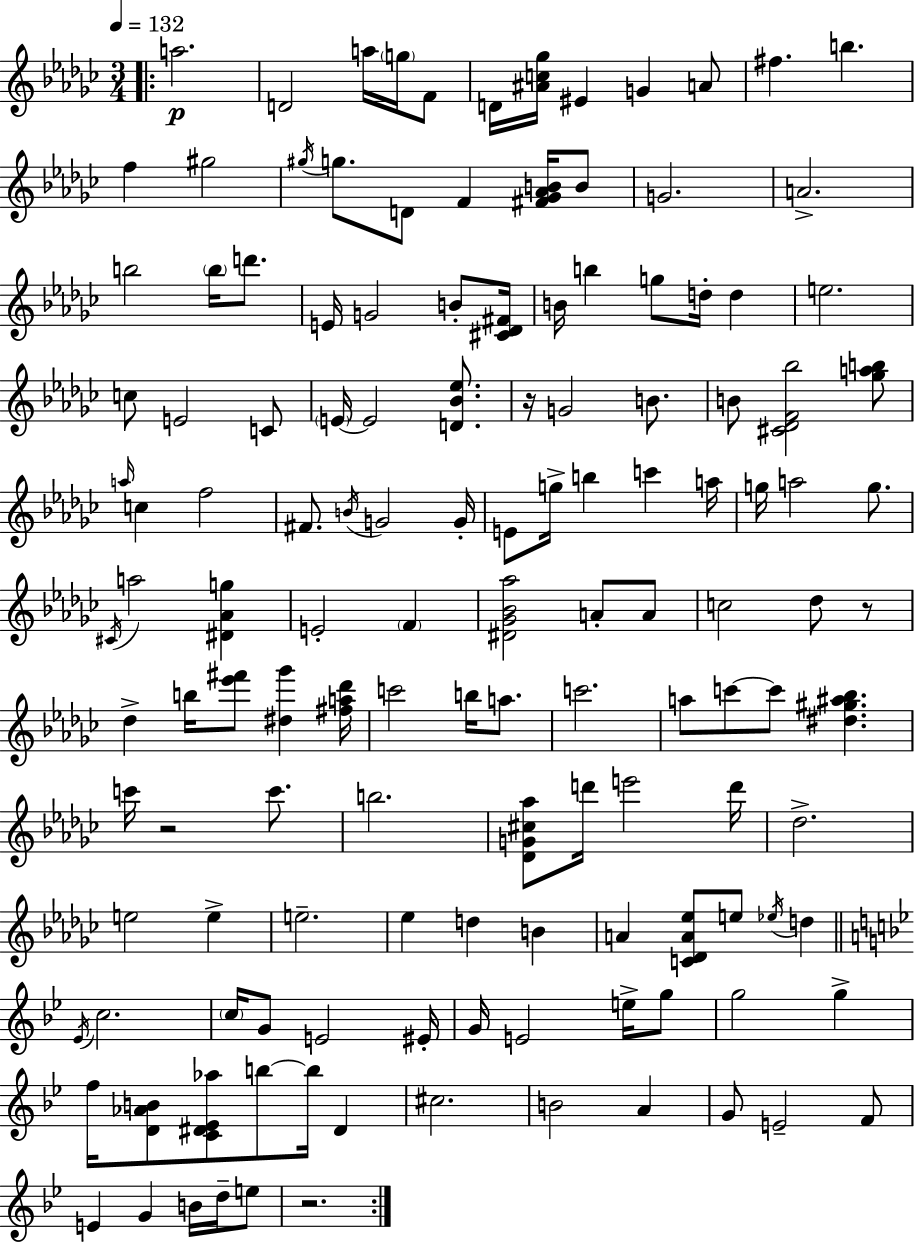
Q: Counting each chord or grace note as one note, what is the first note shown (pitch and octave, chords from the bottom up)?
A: A5